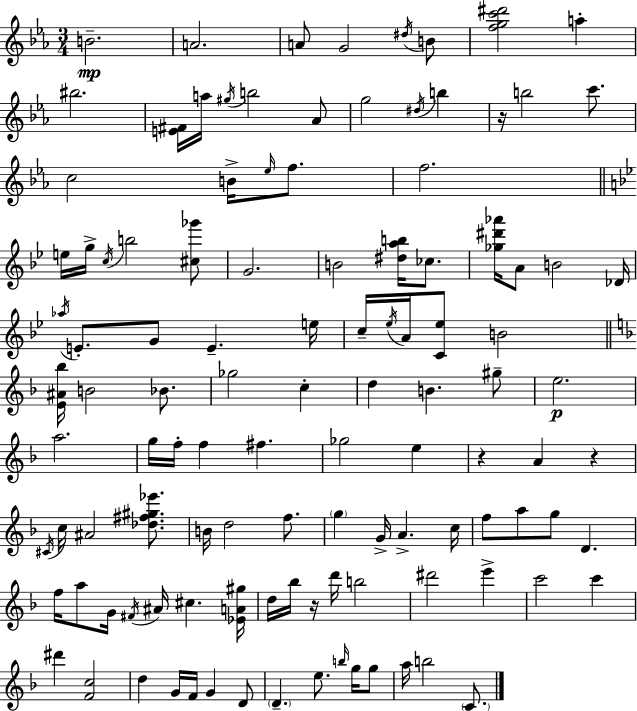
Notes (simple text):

B4/h. A4/h. A4/e G4/h {D#5/s} B4/e [F5,G5,C6,D#6]/h A5/q B#5/h. [E4,F#4]/s A5/s {G#5/s} B5/h Ab4/e G5/h {D#5/s} B5/q R/s B5/h C6/e. C5/h B4/s {Eb5/s} F5/e. F5/h. E5/s G5/s {C5/s} B5/h [C#5,Gb6]/e G4/h. B4/h [D#5,A5,B5]/s Cb5/e. [Gb5,D#6,Ab6]/s A4/e B4/h Db4/s {Ab5/s} E4/e. G4/e E4/q. E5/s C5/s {Eb5/s} A4/s [C4,Eb5]/e B4/h [E4,A#4,Bb5]/s B4/h Bb4/e. Gb5/h C5/q D5/q B4/q. G#5/e E5/h. A5/h. G5/s F5/s F5/q F#5/q. Gb5/h E5/q R/q A4/q R/q {C#4/s} C5/s A#4/h [Db5,F#5,G#5,Eb6]/e. B4/s D5/h F5/e. G5/q G4/s A4/q. C5/s F5/e A5/e G5/e D4/q. F5/s A5/e G4/s {F#4/s} A#4/s C#5/q. [Eb4,A4,G#5]/s D5/s Bb5/s R/s D6/s B5/h D#6/h E6/q C6/h C6/q D#6/q [F4,C5]/h D5/q G4/s F4/s G4/q D4/e D4/q. E5/e. {B5/s} G5/s G5/e A5/s B5/h C4/e.